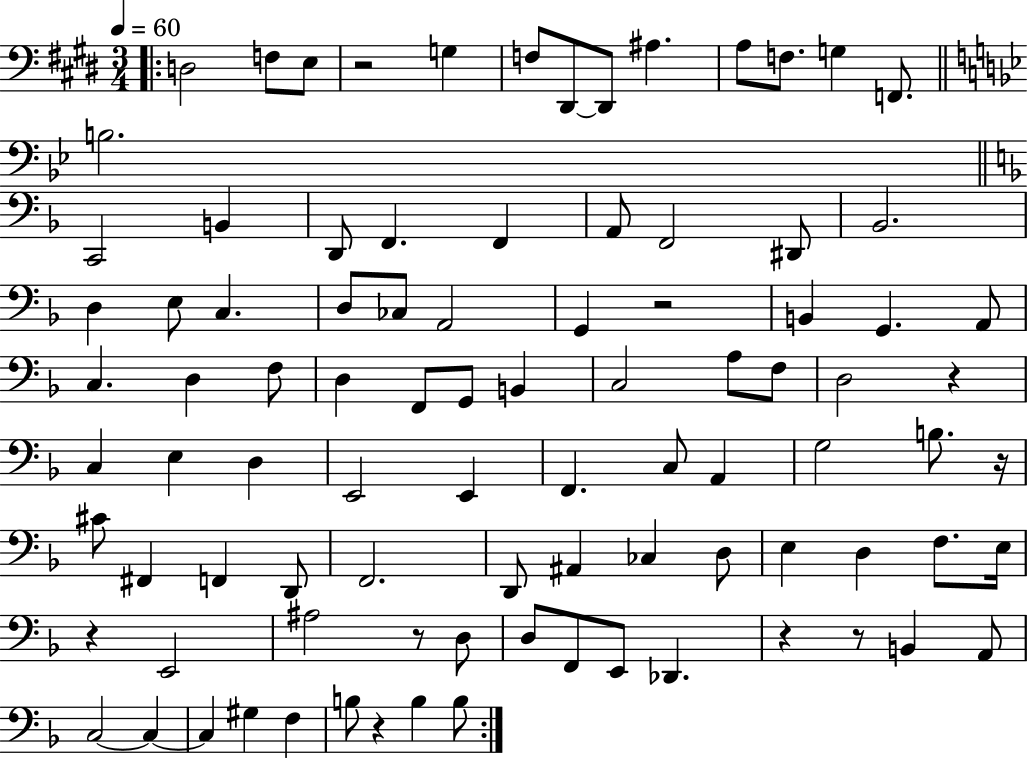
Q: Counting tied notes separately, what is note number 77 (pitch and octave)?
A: C3